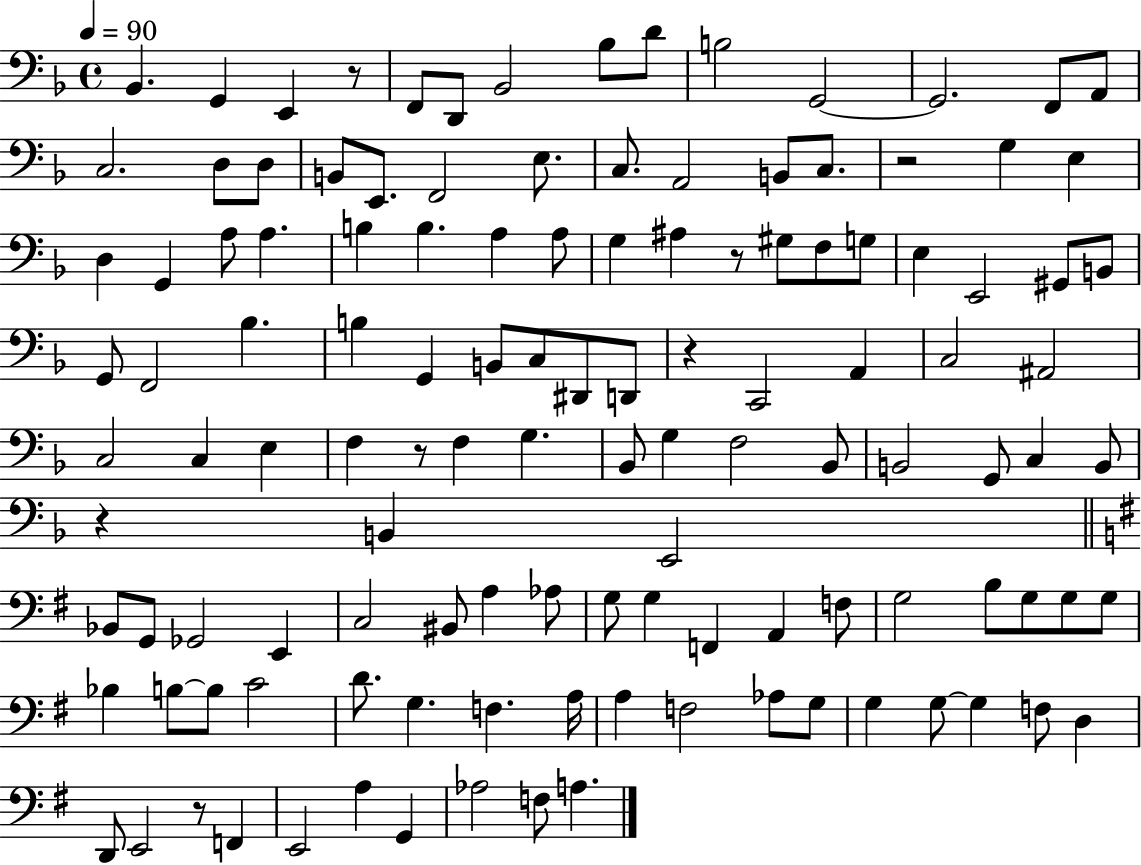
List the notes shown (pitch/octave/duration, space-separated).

Bb2/q. G2/q E2/q R/e F2/e D2/e Bb2/h Bb3/e D4/e B3/h G2/h G2/h. F2/e A2/e C3/h. D3/e D3/e B2/e E2/e. F2/h E3/e. C3/e. A2/h B2/e C3/e. R/h G3/q E3/q D3/q G2/q A3/e A3/q. B3/q B3/q. A3/q A3/e G3/q A#3/q R/e G#3/e F3/e G3/e E3/q E2/h G#2/e B2/e G2/e F2/h Bb3/q. B3/q G2/q B2/e C3/e D#2/e D2/e R/q C2/h A2/q C3/h A#2/h C3/h C3/q E3/q F3/q R/e F3/q G3/q. Bb2/e G3/q F3/h Bb2/e B2/h G2/e C3/q B2/e R/q B2/q E2/h Bb2/e G2/e Gb2/h E2/q C3/h B#2/e A3/q Ab3/e G3/e G3/q F2/q A2/q F3/e G3/h B3/e G3/e G3/e G3/e Bb3/q B3/e B3/e C4/h D4/e. G3/q. F3/q. A3/s A3/q F3/h Ab3/e G3/e G3/q G3/e G3/q F3/e D3/q D2/e E2/h R/e F2/q E2/h A3/q G2/q Ab3/h F3/e A3/q.